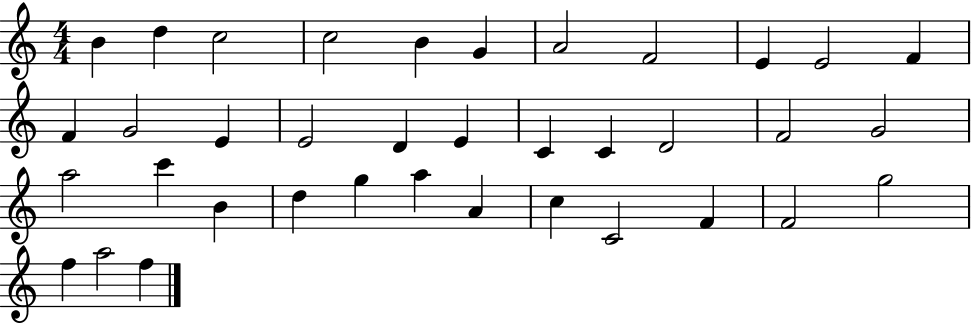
B4/q D5/q C5/h C5/h B4/q G4/q A4/h F4/h E4/q E4/h F4/q F4/q G4/h E4/q E4/h D4/q E4/q C4/q C4/q D4/h F4/h G4/h A5/h C6/q B4/q D5/q G5/q A5/q A4/q C5/q C4/h F4/q F4/h G5/h F5/q A5/h F5/q